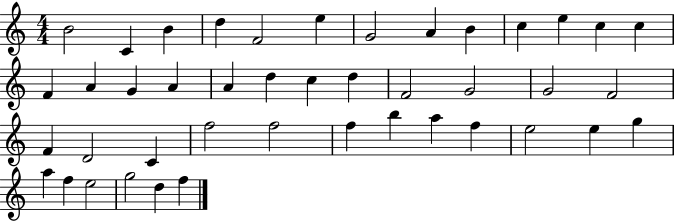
{
  \clef treble
  \numericTimeSignature
  \time 4/4
  \key c \major
  b'2 c'4 b'4 | d''4 f'2 e''4 | g'2 a'4 b'4 | c''4 e''4 c''4 c''4 | \break f'4 a'4 g'4 a'4 | a'4 d''4 c''4 d''4 | f'2 g'2 | g'2 f'2 | \break f'4 d'2 c'4 | f''2 f''2 | f''4 b''4 a''4 f''4 | e''2 e''4 g''4 | \break a''4 f''4 e''2 | g''2 d''4 f''4 | \bar "|."
}